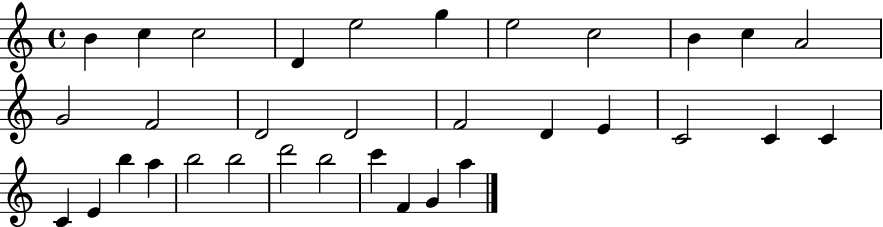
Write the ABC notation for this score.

X:1
T:
M:C
L:1/8
K:C
B2 c2 c4 | D2 e4 g2 | e4 c4 | B2 c2 A4 |
G4 F4 | D4 D4 | F4 D2 E2 | C4 C2 C2 |
C2 E2 b2 a2 | b4 b4 | d'4 b4 | c'2 F2 G2 a2 |]